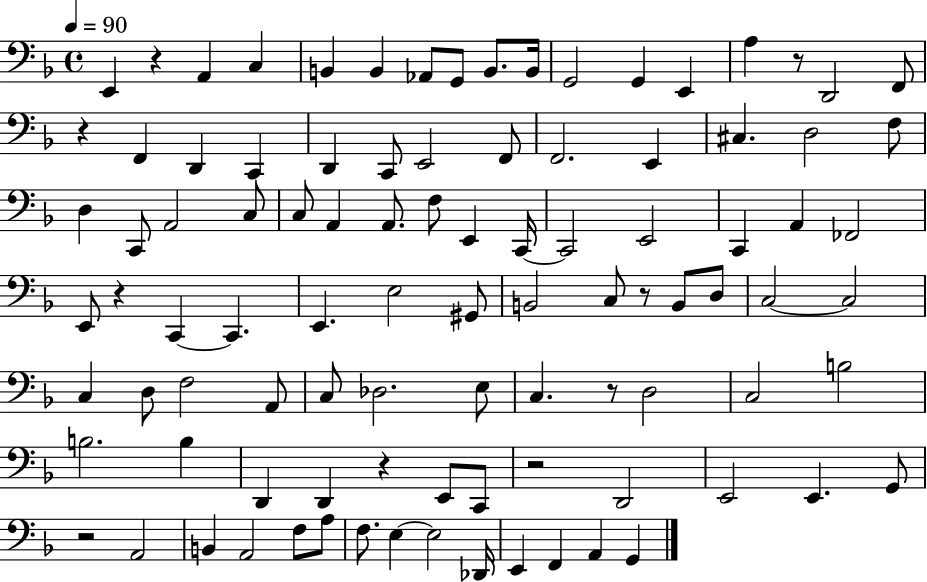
{
  \clef bass
  \time 4/4
  \defaultTimeSignature
  \key f \major
  \tempo 4 = 90
  e,4 r4 a,4 c4 | b,4 b,4 aes,8 g,8 b,8. b,16 | g,2 g,4 e,4 | a4 r8 d,2 f,8 | \break r4 f,4 d,4 c,4 | d,4 c,8 e,2 f,8 | f,2. e,4 | cis4. d2 f8 | \break d4 c,8 a,2 c8 | c8 a,4 a,8. f8 e,4 c,16~ | c,2 e,2 | c,4 a,4 fes,2 | \break e,8 r4 c,4~ c,4. | e,4. e2 gis,8 | b,2 c8 r8 b,8 d8 | c2~ c2 | \break c4 d8 f2 a,8 | c8 des2. e8 | c4. r8 d2 | c2 b2 | \break b2. b4 | d,4 d,4 r4 e,8 c,8 | r2 d,2 | e,2 e,4. g,8 | \break r2 a,2 | b,4 a,2 f8 a8 | f8. e4~ e2 des,16 | e,4 f,4 a,4 g,4 | \break \bar "|."
}